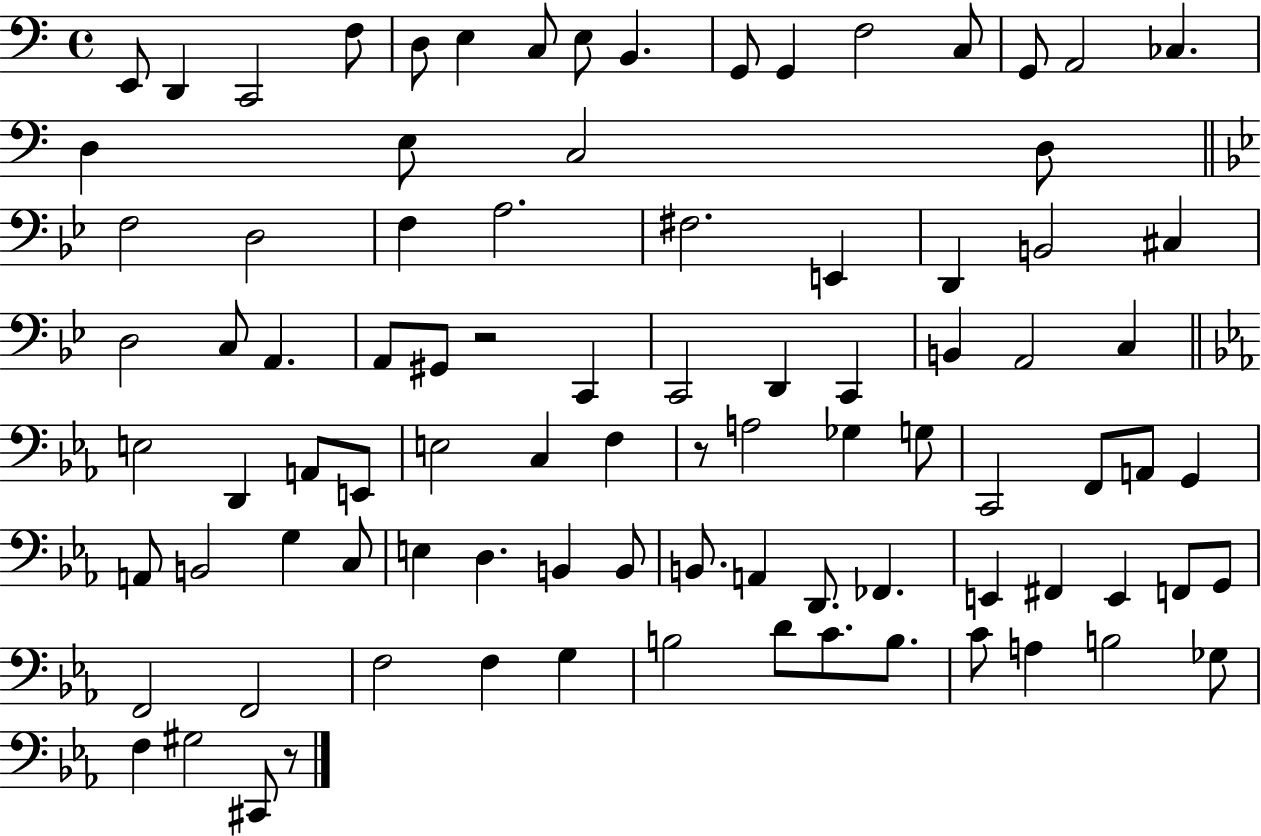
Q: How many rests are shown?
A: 3